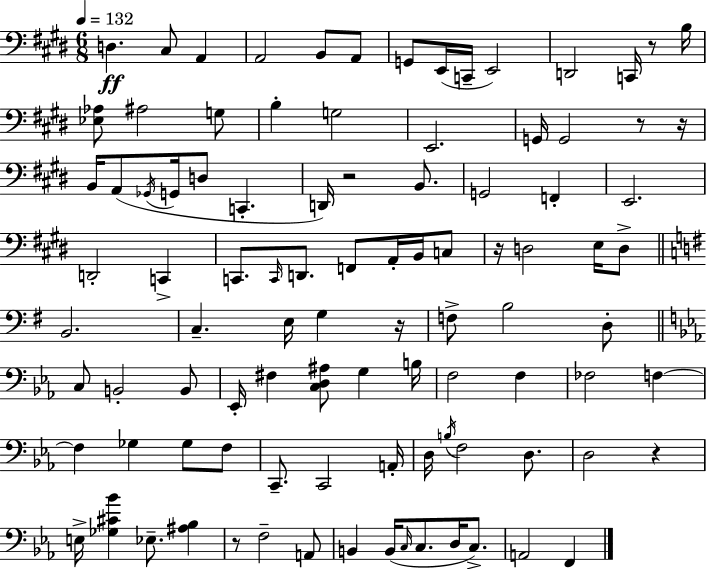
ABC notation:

X:1
T:
M:6/8
L:1/8
Q:1/4=132
K:E clef=bass
!ff!=D,3 C, A,,2 | A,,4 B,, A,, | =G,, (E,,/2 !tenuto!=C,,/2 E,,4) | =D,,4 =C,,/2 z B,/2 |
[_E,_A,] ^A,4 =G, | .B,2 =G,4 | E,,6 | =G,,/2 =G,,4 z z/2 |
B,,/2 (A,, {/_G,,/2} =G,,/2 =D, .=C,,3 | =D,,/2) z4 B,,3/2 | =G,,4 .=F,,2 | E,,6 |
.=D,,4 !accent!=C,,2 | =C,,3/2 {=C,,/2} =D,,3/2 =F,, .A,,/2 B,,/2 =C, | z/2 =D,4 E,/2 !accent!=D, ||
K:G clef=bass
B,,6 | !tenuto!C,3 E,/2 G,2 z/2 | !accent!=F, B,4 .D, ||
K:Eb clef=bass
C, .=B,,4 =B,, | .E,,/2 ^F,2 [C,D,^A,] G,2 =B,/2 | F,4 F,2 | _F,4 =F,2- |
F,2 _G,2 _G, F, | !tenuto!C,,3/2 C,,4 .=A,,/2 | D,/2 {/=B,/2} F,4 D,3/2 | D,4 z2 |
!accent!=E,/2 [_G,^CB]2 !tenuto!_E,3/2 [^A,B,]2 | z !tenuto!F,4 =A,, | =B,,2 (=B,,/2 {C,/2} C,3/2 D,/2 !accent!C,3/2) | =A,,4 F,,2 |]